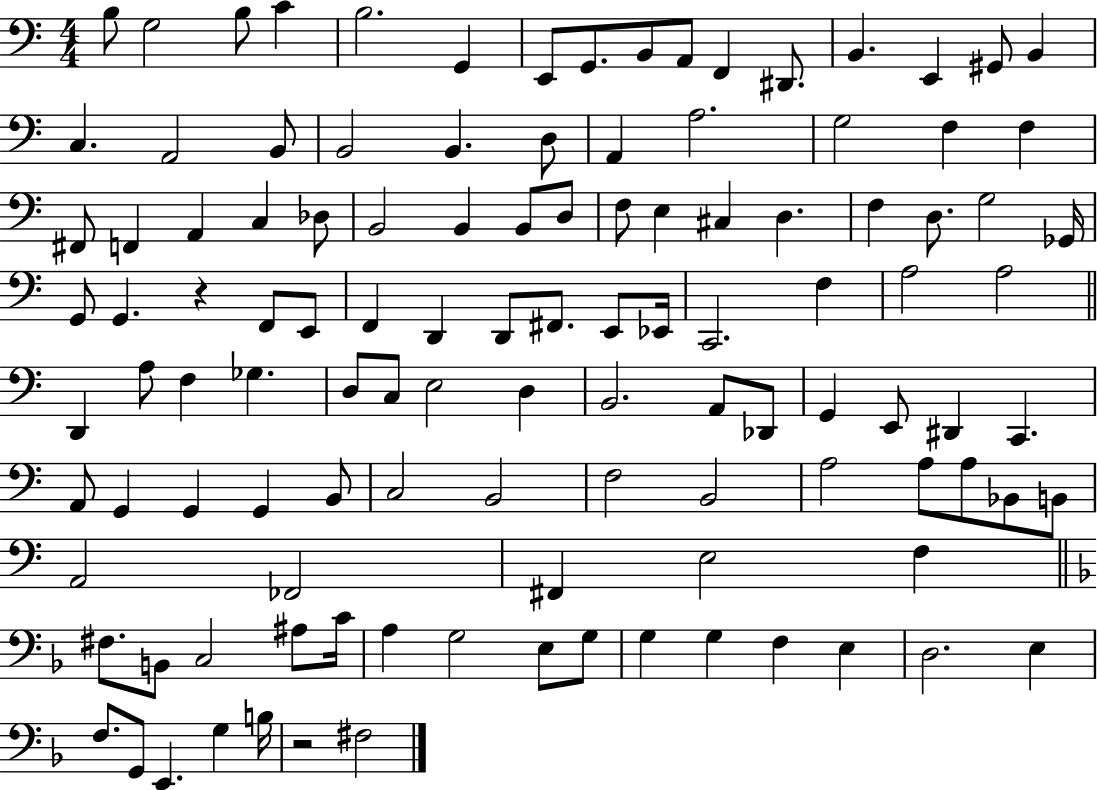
X:1
T:
M:4/4
L:1/8
K:C clef=bass
B, G,4 B, C2 | B,6 G,,2 | E,, G,,3/2 B,, A,, F,,2 ^D,,3/2 | B,,3 E,,2 ^G,, B,,2 |
C,3 A,,4 B,, | B,,4 B,,3 D, | A,,2 A,6 | G,4 F,2 F,2 |
^F,, =F,,2 A,,2 C,2 _D, | B,,4 B,,2 B,, D, | F, E,2 ^C,2 D,3 | F,2 D,3/2 G,4 _G,,/2 |
G,, G,,3 z2 F,, E,, | F,,2 D,,2 D,, ^F,,3/2 E,, _E,,/2 | C,,6 F,2 | A,4 A,4 ||
K:C clef=bass
D,,2 A, F,2 _G,3 | D, C, E,4 D,2 | B,,6 A,, _D,, | G,,2 E,, ^D,,2 C,,3 |
A,, G,,2 G,,2 G,,2 B,, | C,4 B,,4 | F,4 B,,4 | A,4 A, A, _B,, =B,, |
A,,4 _F,,4 | ^F,,2 E,4 =F,2 ||
K:F clef=bass
^F,3/2 =B,, C,4 ^A, C/2 | A,2 G,4 E, G, | G,2 G,2 F,2 E,2 | D,6 E,2 |
F,3/2 G,, E,,3 G,2 =B,/2 | z4 ^F,4 |]